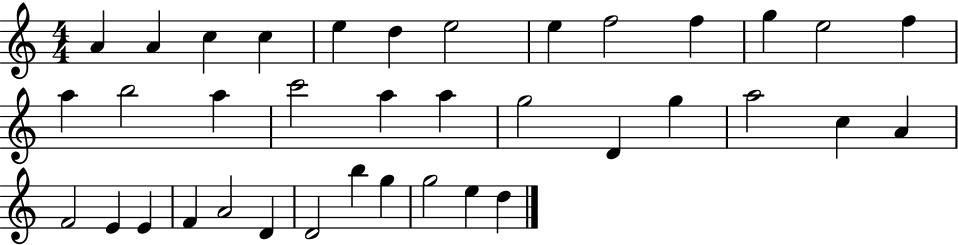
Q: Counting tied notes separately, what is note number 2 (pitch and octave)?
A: A4